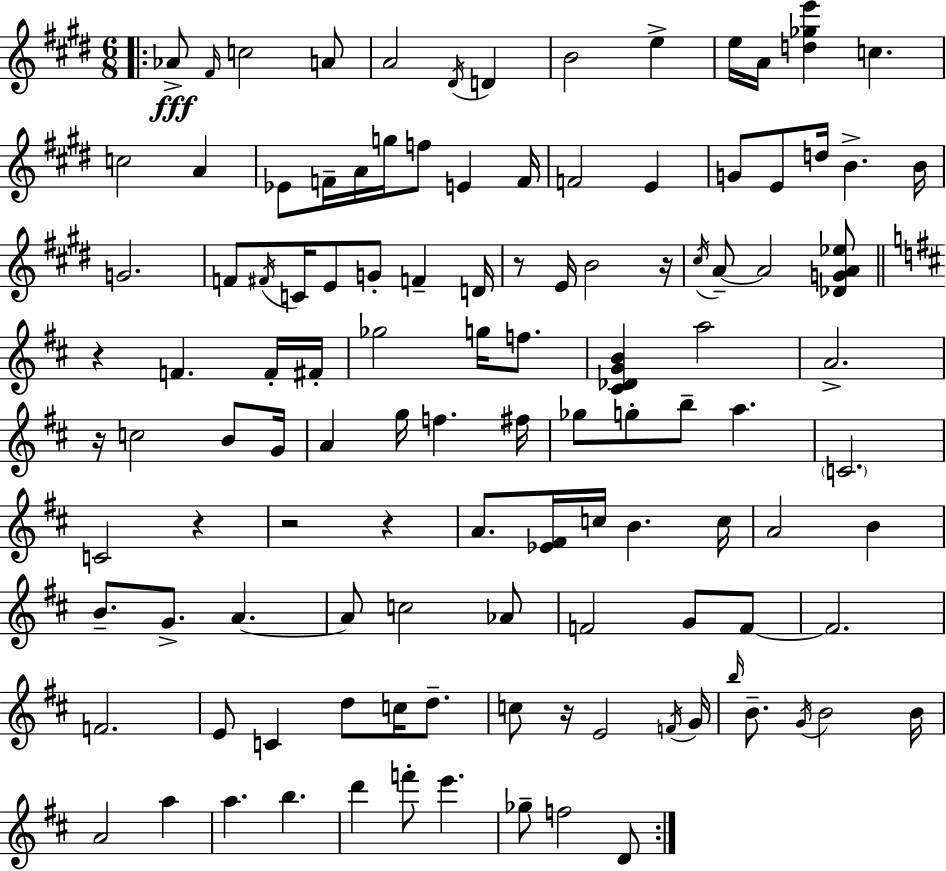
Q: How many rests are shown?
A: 8